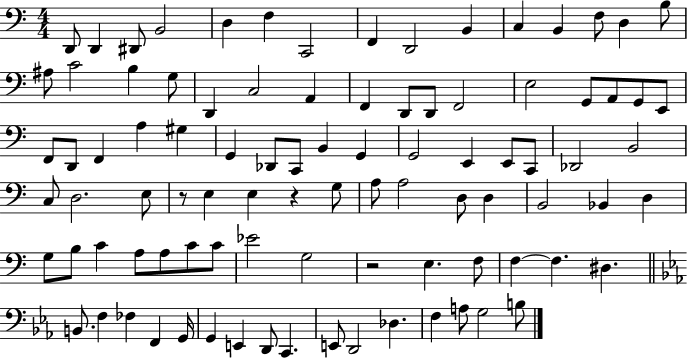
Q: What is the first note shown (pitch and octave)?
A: D2